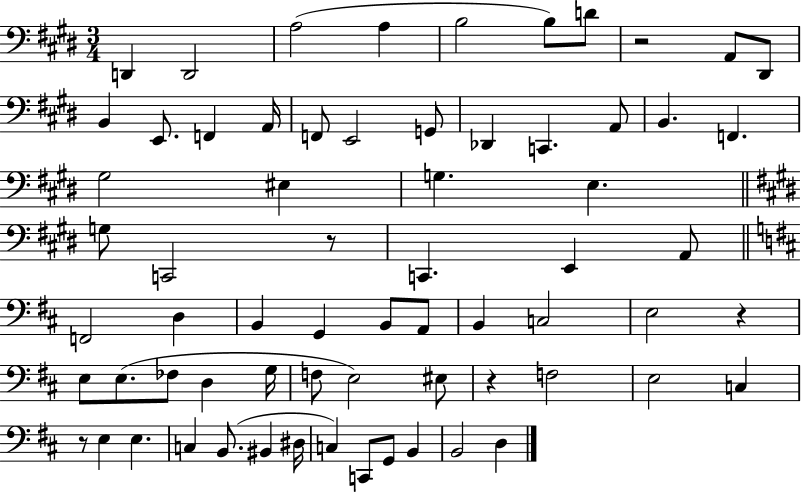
X:1
T:
M:3/4
L:1/8
K:E clef=bass
=D,,2 =D,,4 | (A,4 A,2 | B,4 B,) =D | z4 A,, D,, |
B,,2 E,,3/2 =F,,2 A,,/2 | =F,, E,,4 =G,, | _D,,2 =C,,3 A,, | B,,3 =F,,3 |
G,4 ^E,2 | =G,3 E,3 ||
K:E clef=bass
=G, =C,,4 z | =C,,3 E,,2 A,, ||
K:Bm clef=bass
=F,,4 D,2 | B,,2 G,,2 B,, A,, | B,,2 =C,4 | E,4 z2 |
E, (E,3/2 _F, D,2 G,/2 | =F, E,4) ^E, | z2 =F,4 | E,4 =C,2 |
z E,2 E,3 | =C,2 (B,,3/2 ^B,,2 ^D,/2 | =C,2) =C,, G,, B,,2 | B,,4 D,2 |]